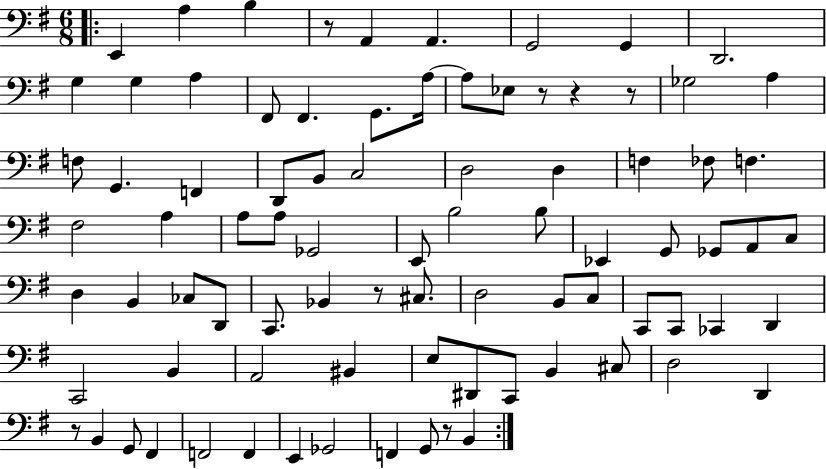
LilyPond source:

{
  \clef bass
  \numericTimeSignature
  \time 6/8
  \key g \major
  \repeat volta 2 { \bar ".|:" e,4 a4 b4 | r8 a,4 a,4. | g,2 g,4 | d,2. | \break g4 g4 a4 | fis,8 fis,4. g,8. a16~ | a8 ees8 r8 r4 r8 | ges2 a4 | \break f8 g,4. f,4 | d,8 b,8 c2 | d2 d4 | f4 fes8 f4. | \break fis2 a4 | a8 a8 ges,2 | e,8 b2 b8 | ees,4 g,8 ges,8 a,8 c8 | \break d4 b,4 ces8 d,8 | c,8. bes,4 r8 cis8. | d2 b,8 c8 | c,8 c,8 ces,4 d,4 | \break c,2 b,4 | a,2 bis,4 | e8 dis,8 c,8 b,4 cis8 | d2 d,4 | \break r8 b,4 g,8 fis,4 | f,2 f,4 | e,4 ges,2 | f,4 g,8 r8 b,4 | \break }
}